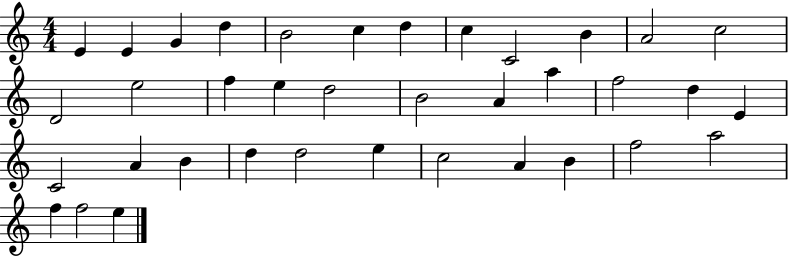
{
  \clef treble
  \numericTimeSignature
  \time 4/4
  \key c \major
  e'4 e'4 g'4 d''4 | b'2 c''4 d''4 | c''4 c'2 b'4 | a'2 c''2 | \break d'2 e''2 | f''4 e''4 d''2 | b'2 a'4 a''4 | f''2 d''4 e'4 | \break c'2 a'4 b'4 | d''4 d''2 e''4 | c''2 a'4 b'4 | f''2 a''2 | \break f''4 f''2 e''4 | \bar "|."
}